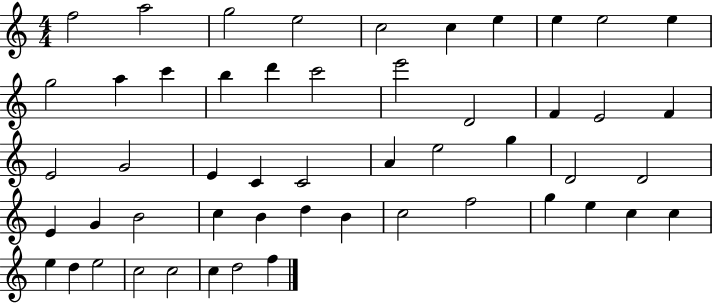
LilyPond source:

{
  \clef treble
  \numericTimeSignature
  \time 4/4
  \key c \major
  f''2 a''2 | g''2 e''2 | c''2 c''4 e''4 | e''4 e''2 e''4 | \break g''2 a''4 c'''4 | b''4 d'''4 c'''2 | e'''2 d'2 | f'4 e'2 f'4 | \break e'2 g'2 | e'4 c'4 c'2 | a'4 e''2 g''4 | d'2 d'2 | \break e'4 g'4 b'2 | c''4 b'4 d''4 b'4 | c''2 f''2 | g''4 e''4 c''4 c''4 | \break e''4 d''4 e''2 | c''2 c''2 | c''4 d''2 f''4 | \bar "|."
}